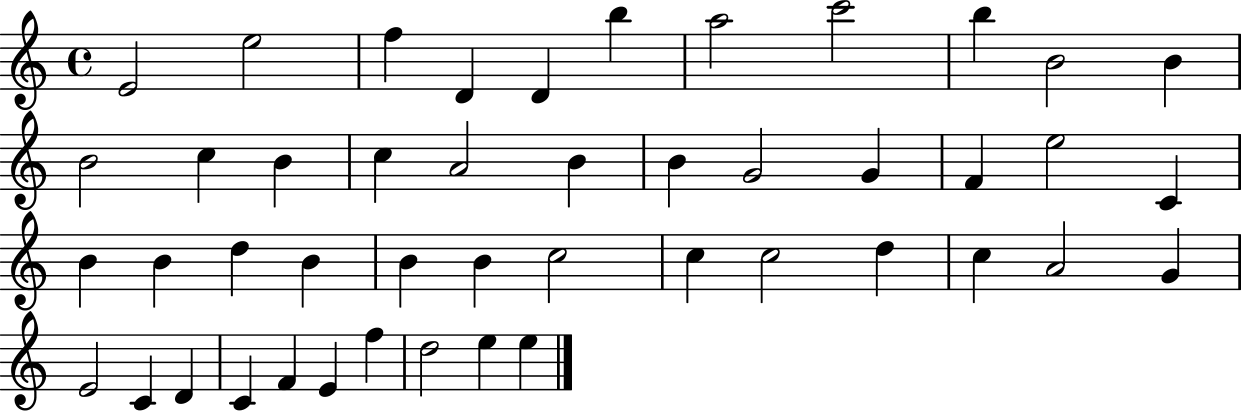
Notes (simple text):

E4/h E5/h F5/q D4/q D4/q B5/q A5/h C6/h B5/q B4/h B4/q B4/h C5/q B4/q C5/q A4/h B4/q B4/q G4/h G4/q F4/q E5/h C4/q B4/q B4/q D5/q B4/q B4/q B4/q C5/h C5/q C5/h D5/q C5/q A4/h G4/q E4/h C4/q D4/q C4/q F4/q E4/q F5/q D5/h E5/q E5/q